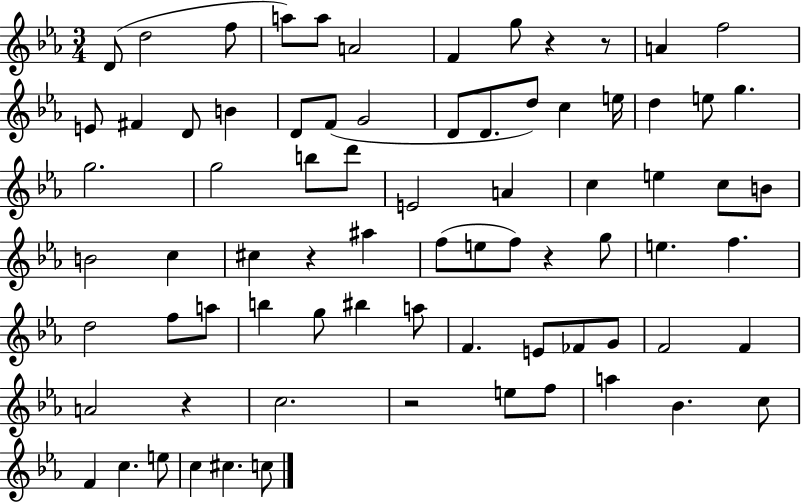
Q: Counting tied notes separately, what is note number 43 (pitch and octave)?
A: G5